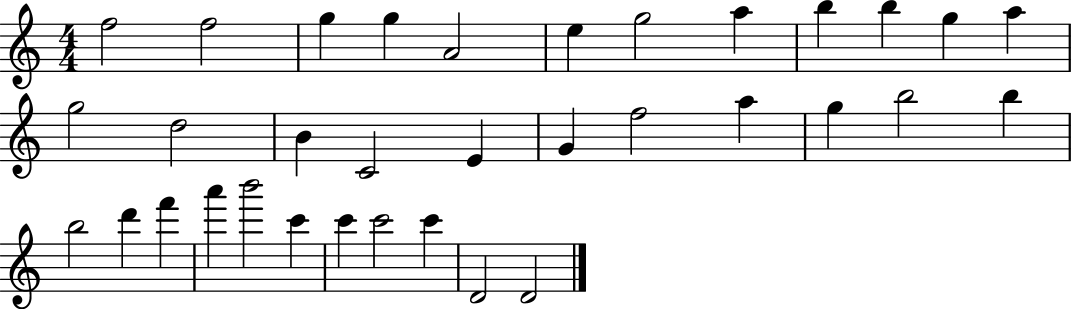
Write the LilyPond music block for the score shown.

{
  \clef treble
  \numericTimeSignature
  \time 4/4
  \key c \major
  f''2 f''2 | g''4 g''4 a'2 | e''4 g''2 a''4 | b''4 b''4 g''4 a''4 | \break g''2 d''2 | b'4 c'2 e'4 | g'4 f''2 a''4 | g''4 b''2 b''4 | \break b''2 d'''4 f'''4 | a'''4 b'''2 c'''4 | c'''4 c'''2 c'''4 | d'2 d'2 | \break \bar "|."
}